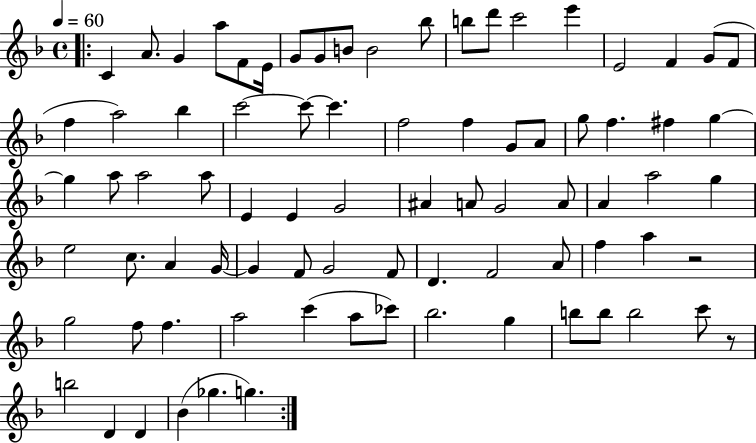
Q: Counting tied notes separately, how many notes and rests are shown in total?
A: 81